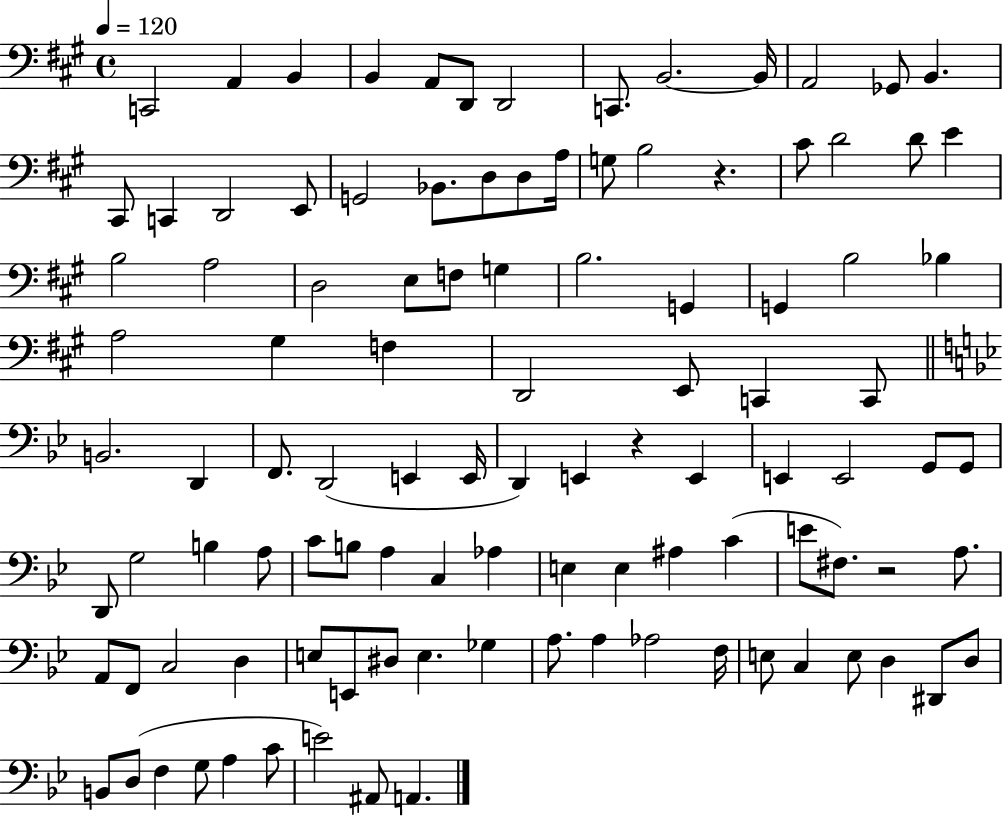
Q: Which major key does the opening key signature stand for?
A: A major